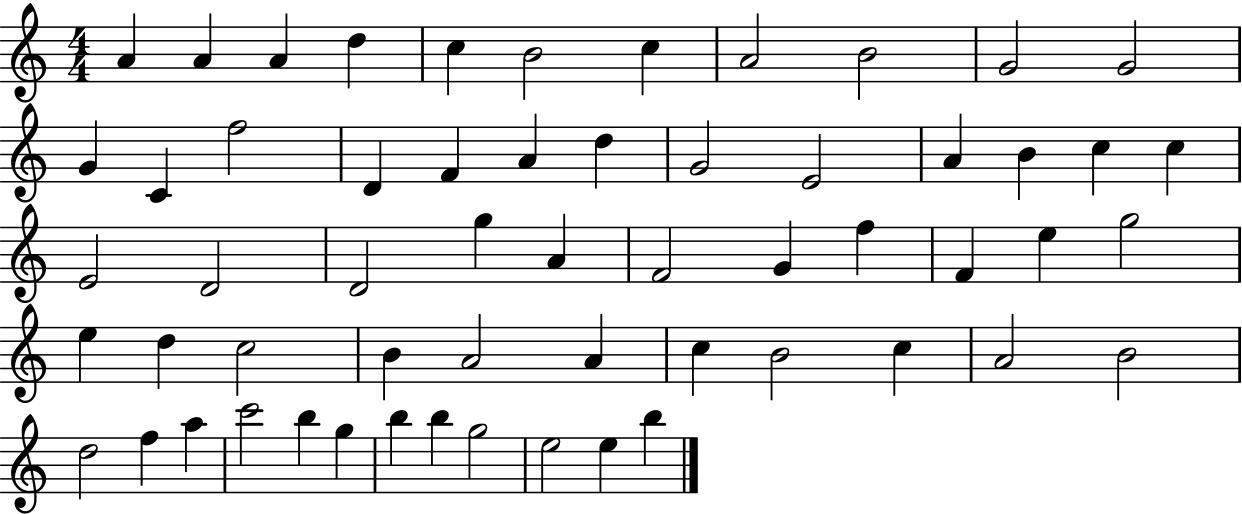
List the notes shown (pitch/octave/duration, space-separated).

A4/q A4/q A4/q D5/q C5/q B4/h C5/q A4/h B4/h G4/h G4/h G4/q C4/q F5/h D4/q F4/q A4/q D5/q G4/h E4/h A4/q B4/q C5/q C5/q E4/h D4/h D4/h G5/q A4/q F4/h G4/q F5/q F4/q E5/q G5/h E5/q D5/q C5/h B4/q A4/h A4/q C5/q B4/h C5/q A4/h B4/h D5/h F5/q A5/q C6/h B5/q G5/q B5/q B5/q G5/h E5/h E5/q B5/q